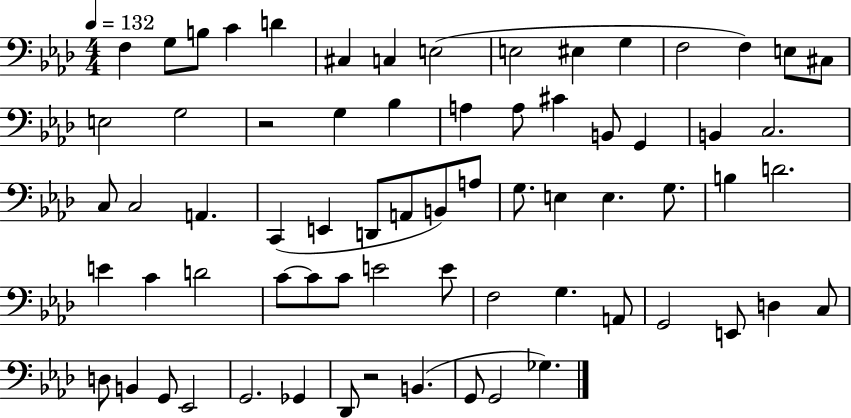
F3/q G3/e B3/e C4/q D4/q C#3/q C3/q E3/h E3/h E#3/q G3/q F3/h F3/q E3/e C#3/e E3/h G3/h R/h G3/q Bb3/q A3/q A3/e C#4/q B2/e G2/q B2/q C3/h. C3/e C3/h A2/q. C2/q E2/q D2/e A2/e B2/e A3/e G3/e. E3/q E3/q. G3/e. B3/q D4/h. E4/q C4/q D4/h C4/e C4/e C4/e E4/h E4/e F3/h G3/q. A2/e G2/h E2/e D3/q C3/e D3/e B2/q G2/e Eb2/h G2/h. Gb2/q Db2/e R/h B2/q. G2/e G2/h Gb3/q.